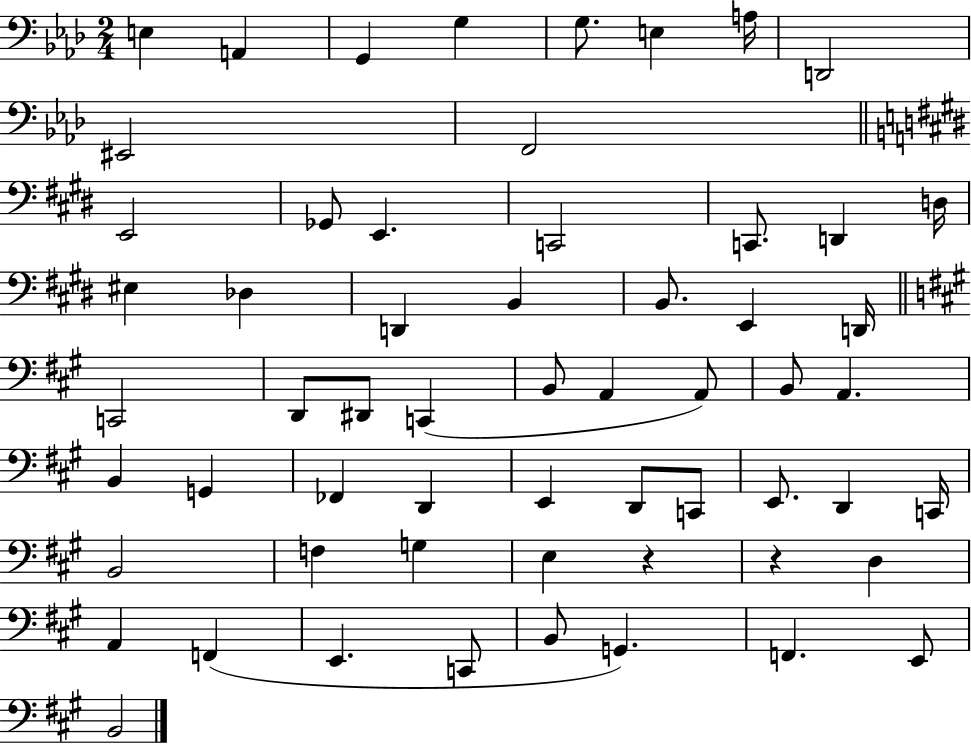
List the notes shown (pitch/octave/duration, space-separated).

E3/q A2/q G2/q G3/q G3/e. E3/q A3/s D2/h E#2/h F2/h E2/h Gb2/e E2/q. C2/h C2/e. D2/q D3/s E#3/q Db3/q D2/q B2/q B2/e. E2/q D2/s C2/h D2/e D#2/e C2/q B2/e A2/q A2/e B2/e A2/q. B2/q G2/q Fb2/q D2/q E2/q D2/e C2/e E2/e. D2/q C2/s B2/h F3/q G3/q E3/q R/q R/q D3/q A2/q F2/q E2/q. C2/e B2/e G2/q. F2/q. E2/e B2/h